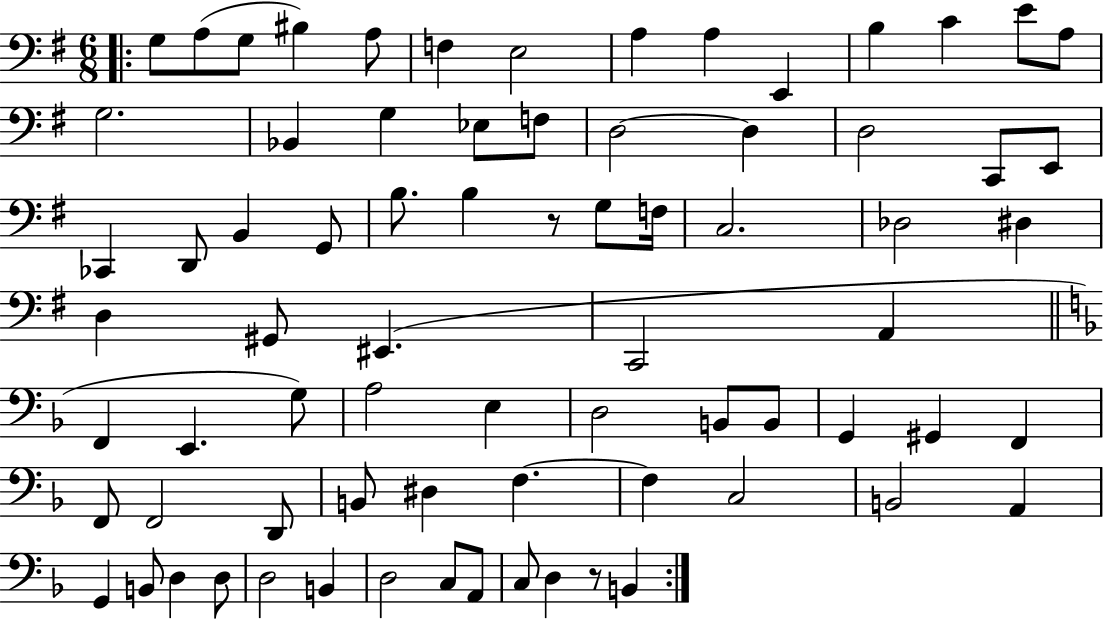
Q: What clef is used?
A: bass